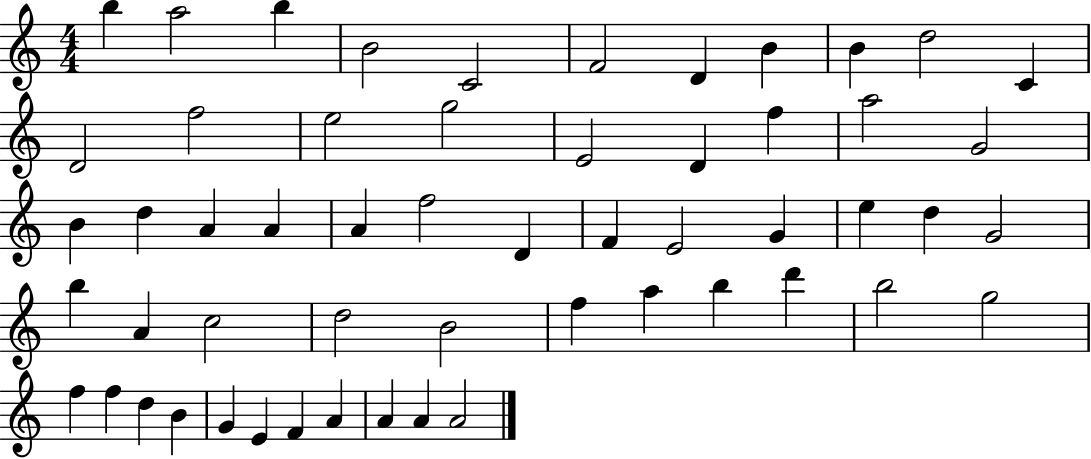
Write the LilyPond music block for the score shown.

{
  \clef treble
  \numericTimeSignature
  \time 4/4
  \key c \major
  b''4 a''2 b''4 | b'2 c'2 | f'2 d'4 b'4 | b'4 d''2 c'4 | \break d'2 f''2 | e''2 g''2 | e'2 d'4 f''4 | a''2 g'2 | \break b'4 d''4 a'4 a'4 | a'4 f''2 d'4 | f'4 e'2 g'4 | e''4 d''4 g'2 | \break b''4 a'4 c''2 | d''2 b'2 | f''4 a''4 b''4 d'''4 | b''2 g''2 | \break f''4 f''4 d''4 b'4 | g'4 e'4 f'4 a'4 | a'4 a'4 a'2 | \bar "|."
}